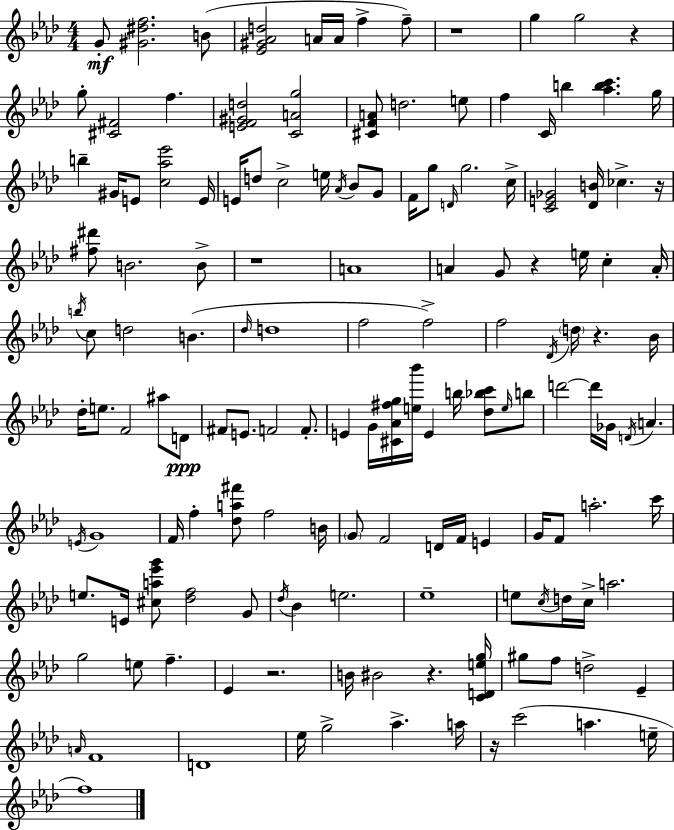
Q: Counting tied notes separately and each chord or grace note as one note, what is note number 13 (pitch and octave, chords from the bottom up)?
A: F5